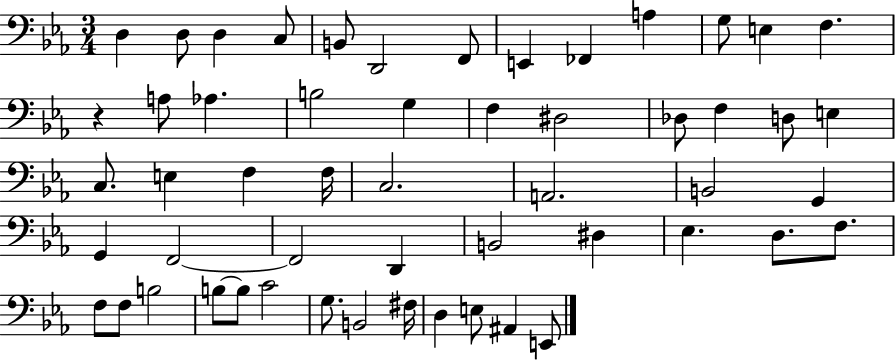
D3/q D3/e D3/q C3/e B2/e D2/h F2/e E2/q Fb2/q A3/q G3/e E3/q F3/q. R/q A3/e Ab3/q. B3/h G3/q F3/q D#3/h Db3/e F3/q D3/e E3/q C3/e. E3/q F3/q F3/s C3/h. A2/h. B2/h G2/q G2/q F2/h F2/h D2/q B2/h D#3/q Eb3/q. D3/e. F3/e. F3/e F3/e B3/h B3/e B3/e C4/h G3/e. B2/h F#3/s D3/q E3/e A#2/q E2/e